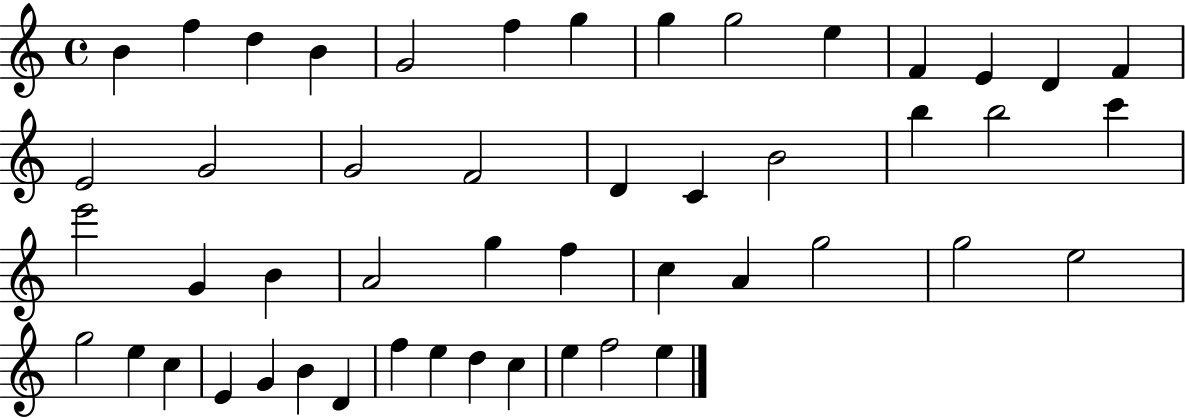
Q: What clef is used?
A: treble